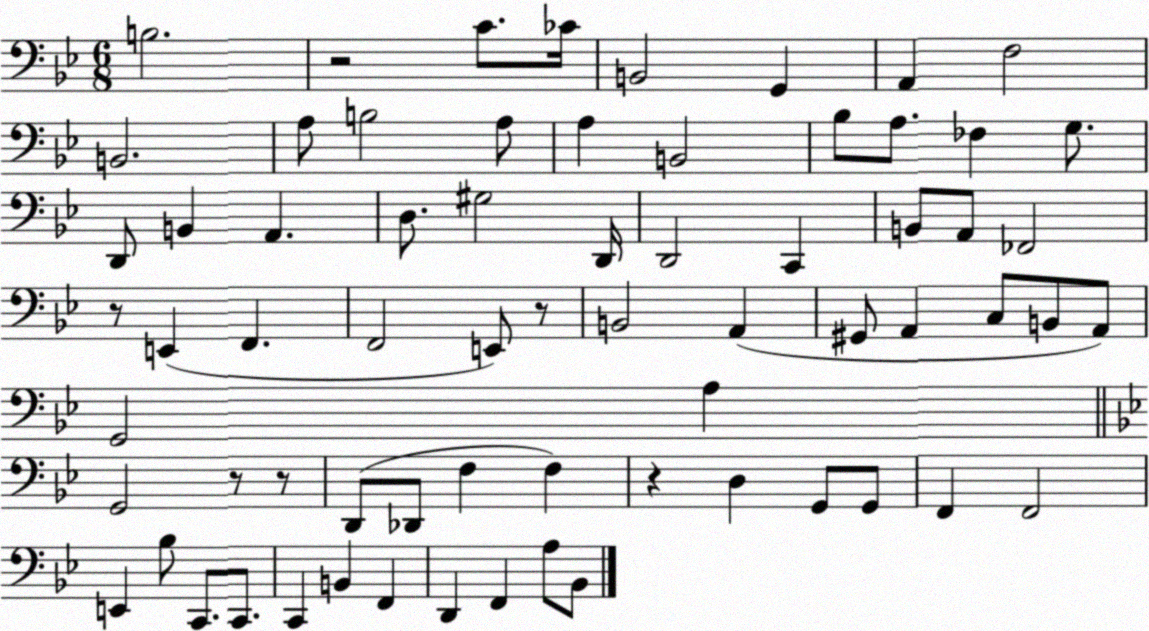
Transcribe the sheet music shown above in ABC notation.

X:1
T:
M:6/8
L:1/8
K:Bb clef=bass
=B,6 | z4 C3/2 _C/2 | =B,,4 G,,2 | A,,2 F,4 |
=B,,6 | A, =B,4 A, | A,2 =B,,4 | B, A,3/2 _F,2 G,3/2 |
D,, =B,,2 A,,3 | D,3/2 ^G,4 D,,/2 | D,,4 C,,2 | =B,, A,, _F,,4 |
z (=E,,2 F,,3 | F,,4 =E,,) z | =B,,4 (A,,2 | ^G,, A,,2 C, =B,, A,,) |
G,,4 A,2 ||
K:Gm clef=bass
G,,4 z z | (D,, _D,, F,2 F,2) | z2 D,2 G,, G,, | F,,2 F,,4 |
=E,,2 B, C,,3/2 C,,3/2 | C,,2 =B,,2 F,,2 | D,,2 F,,2 A, B,, |]